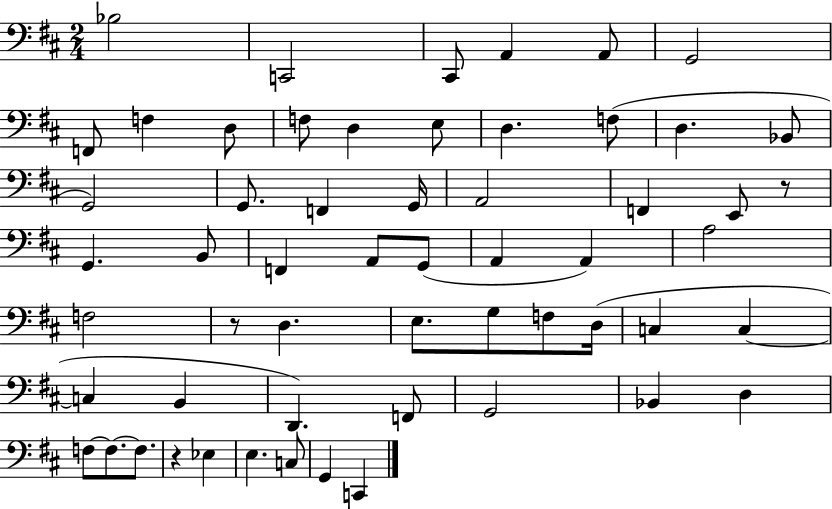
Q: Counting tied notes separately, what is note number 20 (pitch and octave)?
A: G2